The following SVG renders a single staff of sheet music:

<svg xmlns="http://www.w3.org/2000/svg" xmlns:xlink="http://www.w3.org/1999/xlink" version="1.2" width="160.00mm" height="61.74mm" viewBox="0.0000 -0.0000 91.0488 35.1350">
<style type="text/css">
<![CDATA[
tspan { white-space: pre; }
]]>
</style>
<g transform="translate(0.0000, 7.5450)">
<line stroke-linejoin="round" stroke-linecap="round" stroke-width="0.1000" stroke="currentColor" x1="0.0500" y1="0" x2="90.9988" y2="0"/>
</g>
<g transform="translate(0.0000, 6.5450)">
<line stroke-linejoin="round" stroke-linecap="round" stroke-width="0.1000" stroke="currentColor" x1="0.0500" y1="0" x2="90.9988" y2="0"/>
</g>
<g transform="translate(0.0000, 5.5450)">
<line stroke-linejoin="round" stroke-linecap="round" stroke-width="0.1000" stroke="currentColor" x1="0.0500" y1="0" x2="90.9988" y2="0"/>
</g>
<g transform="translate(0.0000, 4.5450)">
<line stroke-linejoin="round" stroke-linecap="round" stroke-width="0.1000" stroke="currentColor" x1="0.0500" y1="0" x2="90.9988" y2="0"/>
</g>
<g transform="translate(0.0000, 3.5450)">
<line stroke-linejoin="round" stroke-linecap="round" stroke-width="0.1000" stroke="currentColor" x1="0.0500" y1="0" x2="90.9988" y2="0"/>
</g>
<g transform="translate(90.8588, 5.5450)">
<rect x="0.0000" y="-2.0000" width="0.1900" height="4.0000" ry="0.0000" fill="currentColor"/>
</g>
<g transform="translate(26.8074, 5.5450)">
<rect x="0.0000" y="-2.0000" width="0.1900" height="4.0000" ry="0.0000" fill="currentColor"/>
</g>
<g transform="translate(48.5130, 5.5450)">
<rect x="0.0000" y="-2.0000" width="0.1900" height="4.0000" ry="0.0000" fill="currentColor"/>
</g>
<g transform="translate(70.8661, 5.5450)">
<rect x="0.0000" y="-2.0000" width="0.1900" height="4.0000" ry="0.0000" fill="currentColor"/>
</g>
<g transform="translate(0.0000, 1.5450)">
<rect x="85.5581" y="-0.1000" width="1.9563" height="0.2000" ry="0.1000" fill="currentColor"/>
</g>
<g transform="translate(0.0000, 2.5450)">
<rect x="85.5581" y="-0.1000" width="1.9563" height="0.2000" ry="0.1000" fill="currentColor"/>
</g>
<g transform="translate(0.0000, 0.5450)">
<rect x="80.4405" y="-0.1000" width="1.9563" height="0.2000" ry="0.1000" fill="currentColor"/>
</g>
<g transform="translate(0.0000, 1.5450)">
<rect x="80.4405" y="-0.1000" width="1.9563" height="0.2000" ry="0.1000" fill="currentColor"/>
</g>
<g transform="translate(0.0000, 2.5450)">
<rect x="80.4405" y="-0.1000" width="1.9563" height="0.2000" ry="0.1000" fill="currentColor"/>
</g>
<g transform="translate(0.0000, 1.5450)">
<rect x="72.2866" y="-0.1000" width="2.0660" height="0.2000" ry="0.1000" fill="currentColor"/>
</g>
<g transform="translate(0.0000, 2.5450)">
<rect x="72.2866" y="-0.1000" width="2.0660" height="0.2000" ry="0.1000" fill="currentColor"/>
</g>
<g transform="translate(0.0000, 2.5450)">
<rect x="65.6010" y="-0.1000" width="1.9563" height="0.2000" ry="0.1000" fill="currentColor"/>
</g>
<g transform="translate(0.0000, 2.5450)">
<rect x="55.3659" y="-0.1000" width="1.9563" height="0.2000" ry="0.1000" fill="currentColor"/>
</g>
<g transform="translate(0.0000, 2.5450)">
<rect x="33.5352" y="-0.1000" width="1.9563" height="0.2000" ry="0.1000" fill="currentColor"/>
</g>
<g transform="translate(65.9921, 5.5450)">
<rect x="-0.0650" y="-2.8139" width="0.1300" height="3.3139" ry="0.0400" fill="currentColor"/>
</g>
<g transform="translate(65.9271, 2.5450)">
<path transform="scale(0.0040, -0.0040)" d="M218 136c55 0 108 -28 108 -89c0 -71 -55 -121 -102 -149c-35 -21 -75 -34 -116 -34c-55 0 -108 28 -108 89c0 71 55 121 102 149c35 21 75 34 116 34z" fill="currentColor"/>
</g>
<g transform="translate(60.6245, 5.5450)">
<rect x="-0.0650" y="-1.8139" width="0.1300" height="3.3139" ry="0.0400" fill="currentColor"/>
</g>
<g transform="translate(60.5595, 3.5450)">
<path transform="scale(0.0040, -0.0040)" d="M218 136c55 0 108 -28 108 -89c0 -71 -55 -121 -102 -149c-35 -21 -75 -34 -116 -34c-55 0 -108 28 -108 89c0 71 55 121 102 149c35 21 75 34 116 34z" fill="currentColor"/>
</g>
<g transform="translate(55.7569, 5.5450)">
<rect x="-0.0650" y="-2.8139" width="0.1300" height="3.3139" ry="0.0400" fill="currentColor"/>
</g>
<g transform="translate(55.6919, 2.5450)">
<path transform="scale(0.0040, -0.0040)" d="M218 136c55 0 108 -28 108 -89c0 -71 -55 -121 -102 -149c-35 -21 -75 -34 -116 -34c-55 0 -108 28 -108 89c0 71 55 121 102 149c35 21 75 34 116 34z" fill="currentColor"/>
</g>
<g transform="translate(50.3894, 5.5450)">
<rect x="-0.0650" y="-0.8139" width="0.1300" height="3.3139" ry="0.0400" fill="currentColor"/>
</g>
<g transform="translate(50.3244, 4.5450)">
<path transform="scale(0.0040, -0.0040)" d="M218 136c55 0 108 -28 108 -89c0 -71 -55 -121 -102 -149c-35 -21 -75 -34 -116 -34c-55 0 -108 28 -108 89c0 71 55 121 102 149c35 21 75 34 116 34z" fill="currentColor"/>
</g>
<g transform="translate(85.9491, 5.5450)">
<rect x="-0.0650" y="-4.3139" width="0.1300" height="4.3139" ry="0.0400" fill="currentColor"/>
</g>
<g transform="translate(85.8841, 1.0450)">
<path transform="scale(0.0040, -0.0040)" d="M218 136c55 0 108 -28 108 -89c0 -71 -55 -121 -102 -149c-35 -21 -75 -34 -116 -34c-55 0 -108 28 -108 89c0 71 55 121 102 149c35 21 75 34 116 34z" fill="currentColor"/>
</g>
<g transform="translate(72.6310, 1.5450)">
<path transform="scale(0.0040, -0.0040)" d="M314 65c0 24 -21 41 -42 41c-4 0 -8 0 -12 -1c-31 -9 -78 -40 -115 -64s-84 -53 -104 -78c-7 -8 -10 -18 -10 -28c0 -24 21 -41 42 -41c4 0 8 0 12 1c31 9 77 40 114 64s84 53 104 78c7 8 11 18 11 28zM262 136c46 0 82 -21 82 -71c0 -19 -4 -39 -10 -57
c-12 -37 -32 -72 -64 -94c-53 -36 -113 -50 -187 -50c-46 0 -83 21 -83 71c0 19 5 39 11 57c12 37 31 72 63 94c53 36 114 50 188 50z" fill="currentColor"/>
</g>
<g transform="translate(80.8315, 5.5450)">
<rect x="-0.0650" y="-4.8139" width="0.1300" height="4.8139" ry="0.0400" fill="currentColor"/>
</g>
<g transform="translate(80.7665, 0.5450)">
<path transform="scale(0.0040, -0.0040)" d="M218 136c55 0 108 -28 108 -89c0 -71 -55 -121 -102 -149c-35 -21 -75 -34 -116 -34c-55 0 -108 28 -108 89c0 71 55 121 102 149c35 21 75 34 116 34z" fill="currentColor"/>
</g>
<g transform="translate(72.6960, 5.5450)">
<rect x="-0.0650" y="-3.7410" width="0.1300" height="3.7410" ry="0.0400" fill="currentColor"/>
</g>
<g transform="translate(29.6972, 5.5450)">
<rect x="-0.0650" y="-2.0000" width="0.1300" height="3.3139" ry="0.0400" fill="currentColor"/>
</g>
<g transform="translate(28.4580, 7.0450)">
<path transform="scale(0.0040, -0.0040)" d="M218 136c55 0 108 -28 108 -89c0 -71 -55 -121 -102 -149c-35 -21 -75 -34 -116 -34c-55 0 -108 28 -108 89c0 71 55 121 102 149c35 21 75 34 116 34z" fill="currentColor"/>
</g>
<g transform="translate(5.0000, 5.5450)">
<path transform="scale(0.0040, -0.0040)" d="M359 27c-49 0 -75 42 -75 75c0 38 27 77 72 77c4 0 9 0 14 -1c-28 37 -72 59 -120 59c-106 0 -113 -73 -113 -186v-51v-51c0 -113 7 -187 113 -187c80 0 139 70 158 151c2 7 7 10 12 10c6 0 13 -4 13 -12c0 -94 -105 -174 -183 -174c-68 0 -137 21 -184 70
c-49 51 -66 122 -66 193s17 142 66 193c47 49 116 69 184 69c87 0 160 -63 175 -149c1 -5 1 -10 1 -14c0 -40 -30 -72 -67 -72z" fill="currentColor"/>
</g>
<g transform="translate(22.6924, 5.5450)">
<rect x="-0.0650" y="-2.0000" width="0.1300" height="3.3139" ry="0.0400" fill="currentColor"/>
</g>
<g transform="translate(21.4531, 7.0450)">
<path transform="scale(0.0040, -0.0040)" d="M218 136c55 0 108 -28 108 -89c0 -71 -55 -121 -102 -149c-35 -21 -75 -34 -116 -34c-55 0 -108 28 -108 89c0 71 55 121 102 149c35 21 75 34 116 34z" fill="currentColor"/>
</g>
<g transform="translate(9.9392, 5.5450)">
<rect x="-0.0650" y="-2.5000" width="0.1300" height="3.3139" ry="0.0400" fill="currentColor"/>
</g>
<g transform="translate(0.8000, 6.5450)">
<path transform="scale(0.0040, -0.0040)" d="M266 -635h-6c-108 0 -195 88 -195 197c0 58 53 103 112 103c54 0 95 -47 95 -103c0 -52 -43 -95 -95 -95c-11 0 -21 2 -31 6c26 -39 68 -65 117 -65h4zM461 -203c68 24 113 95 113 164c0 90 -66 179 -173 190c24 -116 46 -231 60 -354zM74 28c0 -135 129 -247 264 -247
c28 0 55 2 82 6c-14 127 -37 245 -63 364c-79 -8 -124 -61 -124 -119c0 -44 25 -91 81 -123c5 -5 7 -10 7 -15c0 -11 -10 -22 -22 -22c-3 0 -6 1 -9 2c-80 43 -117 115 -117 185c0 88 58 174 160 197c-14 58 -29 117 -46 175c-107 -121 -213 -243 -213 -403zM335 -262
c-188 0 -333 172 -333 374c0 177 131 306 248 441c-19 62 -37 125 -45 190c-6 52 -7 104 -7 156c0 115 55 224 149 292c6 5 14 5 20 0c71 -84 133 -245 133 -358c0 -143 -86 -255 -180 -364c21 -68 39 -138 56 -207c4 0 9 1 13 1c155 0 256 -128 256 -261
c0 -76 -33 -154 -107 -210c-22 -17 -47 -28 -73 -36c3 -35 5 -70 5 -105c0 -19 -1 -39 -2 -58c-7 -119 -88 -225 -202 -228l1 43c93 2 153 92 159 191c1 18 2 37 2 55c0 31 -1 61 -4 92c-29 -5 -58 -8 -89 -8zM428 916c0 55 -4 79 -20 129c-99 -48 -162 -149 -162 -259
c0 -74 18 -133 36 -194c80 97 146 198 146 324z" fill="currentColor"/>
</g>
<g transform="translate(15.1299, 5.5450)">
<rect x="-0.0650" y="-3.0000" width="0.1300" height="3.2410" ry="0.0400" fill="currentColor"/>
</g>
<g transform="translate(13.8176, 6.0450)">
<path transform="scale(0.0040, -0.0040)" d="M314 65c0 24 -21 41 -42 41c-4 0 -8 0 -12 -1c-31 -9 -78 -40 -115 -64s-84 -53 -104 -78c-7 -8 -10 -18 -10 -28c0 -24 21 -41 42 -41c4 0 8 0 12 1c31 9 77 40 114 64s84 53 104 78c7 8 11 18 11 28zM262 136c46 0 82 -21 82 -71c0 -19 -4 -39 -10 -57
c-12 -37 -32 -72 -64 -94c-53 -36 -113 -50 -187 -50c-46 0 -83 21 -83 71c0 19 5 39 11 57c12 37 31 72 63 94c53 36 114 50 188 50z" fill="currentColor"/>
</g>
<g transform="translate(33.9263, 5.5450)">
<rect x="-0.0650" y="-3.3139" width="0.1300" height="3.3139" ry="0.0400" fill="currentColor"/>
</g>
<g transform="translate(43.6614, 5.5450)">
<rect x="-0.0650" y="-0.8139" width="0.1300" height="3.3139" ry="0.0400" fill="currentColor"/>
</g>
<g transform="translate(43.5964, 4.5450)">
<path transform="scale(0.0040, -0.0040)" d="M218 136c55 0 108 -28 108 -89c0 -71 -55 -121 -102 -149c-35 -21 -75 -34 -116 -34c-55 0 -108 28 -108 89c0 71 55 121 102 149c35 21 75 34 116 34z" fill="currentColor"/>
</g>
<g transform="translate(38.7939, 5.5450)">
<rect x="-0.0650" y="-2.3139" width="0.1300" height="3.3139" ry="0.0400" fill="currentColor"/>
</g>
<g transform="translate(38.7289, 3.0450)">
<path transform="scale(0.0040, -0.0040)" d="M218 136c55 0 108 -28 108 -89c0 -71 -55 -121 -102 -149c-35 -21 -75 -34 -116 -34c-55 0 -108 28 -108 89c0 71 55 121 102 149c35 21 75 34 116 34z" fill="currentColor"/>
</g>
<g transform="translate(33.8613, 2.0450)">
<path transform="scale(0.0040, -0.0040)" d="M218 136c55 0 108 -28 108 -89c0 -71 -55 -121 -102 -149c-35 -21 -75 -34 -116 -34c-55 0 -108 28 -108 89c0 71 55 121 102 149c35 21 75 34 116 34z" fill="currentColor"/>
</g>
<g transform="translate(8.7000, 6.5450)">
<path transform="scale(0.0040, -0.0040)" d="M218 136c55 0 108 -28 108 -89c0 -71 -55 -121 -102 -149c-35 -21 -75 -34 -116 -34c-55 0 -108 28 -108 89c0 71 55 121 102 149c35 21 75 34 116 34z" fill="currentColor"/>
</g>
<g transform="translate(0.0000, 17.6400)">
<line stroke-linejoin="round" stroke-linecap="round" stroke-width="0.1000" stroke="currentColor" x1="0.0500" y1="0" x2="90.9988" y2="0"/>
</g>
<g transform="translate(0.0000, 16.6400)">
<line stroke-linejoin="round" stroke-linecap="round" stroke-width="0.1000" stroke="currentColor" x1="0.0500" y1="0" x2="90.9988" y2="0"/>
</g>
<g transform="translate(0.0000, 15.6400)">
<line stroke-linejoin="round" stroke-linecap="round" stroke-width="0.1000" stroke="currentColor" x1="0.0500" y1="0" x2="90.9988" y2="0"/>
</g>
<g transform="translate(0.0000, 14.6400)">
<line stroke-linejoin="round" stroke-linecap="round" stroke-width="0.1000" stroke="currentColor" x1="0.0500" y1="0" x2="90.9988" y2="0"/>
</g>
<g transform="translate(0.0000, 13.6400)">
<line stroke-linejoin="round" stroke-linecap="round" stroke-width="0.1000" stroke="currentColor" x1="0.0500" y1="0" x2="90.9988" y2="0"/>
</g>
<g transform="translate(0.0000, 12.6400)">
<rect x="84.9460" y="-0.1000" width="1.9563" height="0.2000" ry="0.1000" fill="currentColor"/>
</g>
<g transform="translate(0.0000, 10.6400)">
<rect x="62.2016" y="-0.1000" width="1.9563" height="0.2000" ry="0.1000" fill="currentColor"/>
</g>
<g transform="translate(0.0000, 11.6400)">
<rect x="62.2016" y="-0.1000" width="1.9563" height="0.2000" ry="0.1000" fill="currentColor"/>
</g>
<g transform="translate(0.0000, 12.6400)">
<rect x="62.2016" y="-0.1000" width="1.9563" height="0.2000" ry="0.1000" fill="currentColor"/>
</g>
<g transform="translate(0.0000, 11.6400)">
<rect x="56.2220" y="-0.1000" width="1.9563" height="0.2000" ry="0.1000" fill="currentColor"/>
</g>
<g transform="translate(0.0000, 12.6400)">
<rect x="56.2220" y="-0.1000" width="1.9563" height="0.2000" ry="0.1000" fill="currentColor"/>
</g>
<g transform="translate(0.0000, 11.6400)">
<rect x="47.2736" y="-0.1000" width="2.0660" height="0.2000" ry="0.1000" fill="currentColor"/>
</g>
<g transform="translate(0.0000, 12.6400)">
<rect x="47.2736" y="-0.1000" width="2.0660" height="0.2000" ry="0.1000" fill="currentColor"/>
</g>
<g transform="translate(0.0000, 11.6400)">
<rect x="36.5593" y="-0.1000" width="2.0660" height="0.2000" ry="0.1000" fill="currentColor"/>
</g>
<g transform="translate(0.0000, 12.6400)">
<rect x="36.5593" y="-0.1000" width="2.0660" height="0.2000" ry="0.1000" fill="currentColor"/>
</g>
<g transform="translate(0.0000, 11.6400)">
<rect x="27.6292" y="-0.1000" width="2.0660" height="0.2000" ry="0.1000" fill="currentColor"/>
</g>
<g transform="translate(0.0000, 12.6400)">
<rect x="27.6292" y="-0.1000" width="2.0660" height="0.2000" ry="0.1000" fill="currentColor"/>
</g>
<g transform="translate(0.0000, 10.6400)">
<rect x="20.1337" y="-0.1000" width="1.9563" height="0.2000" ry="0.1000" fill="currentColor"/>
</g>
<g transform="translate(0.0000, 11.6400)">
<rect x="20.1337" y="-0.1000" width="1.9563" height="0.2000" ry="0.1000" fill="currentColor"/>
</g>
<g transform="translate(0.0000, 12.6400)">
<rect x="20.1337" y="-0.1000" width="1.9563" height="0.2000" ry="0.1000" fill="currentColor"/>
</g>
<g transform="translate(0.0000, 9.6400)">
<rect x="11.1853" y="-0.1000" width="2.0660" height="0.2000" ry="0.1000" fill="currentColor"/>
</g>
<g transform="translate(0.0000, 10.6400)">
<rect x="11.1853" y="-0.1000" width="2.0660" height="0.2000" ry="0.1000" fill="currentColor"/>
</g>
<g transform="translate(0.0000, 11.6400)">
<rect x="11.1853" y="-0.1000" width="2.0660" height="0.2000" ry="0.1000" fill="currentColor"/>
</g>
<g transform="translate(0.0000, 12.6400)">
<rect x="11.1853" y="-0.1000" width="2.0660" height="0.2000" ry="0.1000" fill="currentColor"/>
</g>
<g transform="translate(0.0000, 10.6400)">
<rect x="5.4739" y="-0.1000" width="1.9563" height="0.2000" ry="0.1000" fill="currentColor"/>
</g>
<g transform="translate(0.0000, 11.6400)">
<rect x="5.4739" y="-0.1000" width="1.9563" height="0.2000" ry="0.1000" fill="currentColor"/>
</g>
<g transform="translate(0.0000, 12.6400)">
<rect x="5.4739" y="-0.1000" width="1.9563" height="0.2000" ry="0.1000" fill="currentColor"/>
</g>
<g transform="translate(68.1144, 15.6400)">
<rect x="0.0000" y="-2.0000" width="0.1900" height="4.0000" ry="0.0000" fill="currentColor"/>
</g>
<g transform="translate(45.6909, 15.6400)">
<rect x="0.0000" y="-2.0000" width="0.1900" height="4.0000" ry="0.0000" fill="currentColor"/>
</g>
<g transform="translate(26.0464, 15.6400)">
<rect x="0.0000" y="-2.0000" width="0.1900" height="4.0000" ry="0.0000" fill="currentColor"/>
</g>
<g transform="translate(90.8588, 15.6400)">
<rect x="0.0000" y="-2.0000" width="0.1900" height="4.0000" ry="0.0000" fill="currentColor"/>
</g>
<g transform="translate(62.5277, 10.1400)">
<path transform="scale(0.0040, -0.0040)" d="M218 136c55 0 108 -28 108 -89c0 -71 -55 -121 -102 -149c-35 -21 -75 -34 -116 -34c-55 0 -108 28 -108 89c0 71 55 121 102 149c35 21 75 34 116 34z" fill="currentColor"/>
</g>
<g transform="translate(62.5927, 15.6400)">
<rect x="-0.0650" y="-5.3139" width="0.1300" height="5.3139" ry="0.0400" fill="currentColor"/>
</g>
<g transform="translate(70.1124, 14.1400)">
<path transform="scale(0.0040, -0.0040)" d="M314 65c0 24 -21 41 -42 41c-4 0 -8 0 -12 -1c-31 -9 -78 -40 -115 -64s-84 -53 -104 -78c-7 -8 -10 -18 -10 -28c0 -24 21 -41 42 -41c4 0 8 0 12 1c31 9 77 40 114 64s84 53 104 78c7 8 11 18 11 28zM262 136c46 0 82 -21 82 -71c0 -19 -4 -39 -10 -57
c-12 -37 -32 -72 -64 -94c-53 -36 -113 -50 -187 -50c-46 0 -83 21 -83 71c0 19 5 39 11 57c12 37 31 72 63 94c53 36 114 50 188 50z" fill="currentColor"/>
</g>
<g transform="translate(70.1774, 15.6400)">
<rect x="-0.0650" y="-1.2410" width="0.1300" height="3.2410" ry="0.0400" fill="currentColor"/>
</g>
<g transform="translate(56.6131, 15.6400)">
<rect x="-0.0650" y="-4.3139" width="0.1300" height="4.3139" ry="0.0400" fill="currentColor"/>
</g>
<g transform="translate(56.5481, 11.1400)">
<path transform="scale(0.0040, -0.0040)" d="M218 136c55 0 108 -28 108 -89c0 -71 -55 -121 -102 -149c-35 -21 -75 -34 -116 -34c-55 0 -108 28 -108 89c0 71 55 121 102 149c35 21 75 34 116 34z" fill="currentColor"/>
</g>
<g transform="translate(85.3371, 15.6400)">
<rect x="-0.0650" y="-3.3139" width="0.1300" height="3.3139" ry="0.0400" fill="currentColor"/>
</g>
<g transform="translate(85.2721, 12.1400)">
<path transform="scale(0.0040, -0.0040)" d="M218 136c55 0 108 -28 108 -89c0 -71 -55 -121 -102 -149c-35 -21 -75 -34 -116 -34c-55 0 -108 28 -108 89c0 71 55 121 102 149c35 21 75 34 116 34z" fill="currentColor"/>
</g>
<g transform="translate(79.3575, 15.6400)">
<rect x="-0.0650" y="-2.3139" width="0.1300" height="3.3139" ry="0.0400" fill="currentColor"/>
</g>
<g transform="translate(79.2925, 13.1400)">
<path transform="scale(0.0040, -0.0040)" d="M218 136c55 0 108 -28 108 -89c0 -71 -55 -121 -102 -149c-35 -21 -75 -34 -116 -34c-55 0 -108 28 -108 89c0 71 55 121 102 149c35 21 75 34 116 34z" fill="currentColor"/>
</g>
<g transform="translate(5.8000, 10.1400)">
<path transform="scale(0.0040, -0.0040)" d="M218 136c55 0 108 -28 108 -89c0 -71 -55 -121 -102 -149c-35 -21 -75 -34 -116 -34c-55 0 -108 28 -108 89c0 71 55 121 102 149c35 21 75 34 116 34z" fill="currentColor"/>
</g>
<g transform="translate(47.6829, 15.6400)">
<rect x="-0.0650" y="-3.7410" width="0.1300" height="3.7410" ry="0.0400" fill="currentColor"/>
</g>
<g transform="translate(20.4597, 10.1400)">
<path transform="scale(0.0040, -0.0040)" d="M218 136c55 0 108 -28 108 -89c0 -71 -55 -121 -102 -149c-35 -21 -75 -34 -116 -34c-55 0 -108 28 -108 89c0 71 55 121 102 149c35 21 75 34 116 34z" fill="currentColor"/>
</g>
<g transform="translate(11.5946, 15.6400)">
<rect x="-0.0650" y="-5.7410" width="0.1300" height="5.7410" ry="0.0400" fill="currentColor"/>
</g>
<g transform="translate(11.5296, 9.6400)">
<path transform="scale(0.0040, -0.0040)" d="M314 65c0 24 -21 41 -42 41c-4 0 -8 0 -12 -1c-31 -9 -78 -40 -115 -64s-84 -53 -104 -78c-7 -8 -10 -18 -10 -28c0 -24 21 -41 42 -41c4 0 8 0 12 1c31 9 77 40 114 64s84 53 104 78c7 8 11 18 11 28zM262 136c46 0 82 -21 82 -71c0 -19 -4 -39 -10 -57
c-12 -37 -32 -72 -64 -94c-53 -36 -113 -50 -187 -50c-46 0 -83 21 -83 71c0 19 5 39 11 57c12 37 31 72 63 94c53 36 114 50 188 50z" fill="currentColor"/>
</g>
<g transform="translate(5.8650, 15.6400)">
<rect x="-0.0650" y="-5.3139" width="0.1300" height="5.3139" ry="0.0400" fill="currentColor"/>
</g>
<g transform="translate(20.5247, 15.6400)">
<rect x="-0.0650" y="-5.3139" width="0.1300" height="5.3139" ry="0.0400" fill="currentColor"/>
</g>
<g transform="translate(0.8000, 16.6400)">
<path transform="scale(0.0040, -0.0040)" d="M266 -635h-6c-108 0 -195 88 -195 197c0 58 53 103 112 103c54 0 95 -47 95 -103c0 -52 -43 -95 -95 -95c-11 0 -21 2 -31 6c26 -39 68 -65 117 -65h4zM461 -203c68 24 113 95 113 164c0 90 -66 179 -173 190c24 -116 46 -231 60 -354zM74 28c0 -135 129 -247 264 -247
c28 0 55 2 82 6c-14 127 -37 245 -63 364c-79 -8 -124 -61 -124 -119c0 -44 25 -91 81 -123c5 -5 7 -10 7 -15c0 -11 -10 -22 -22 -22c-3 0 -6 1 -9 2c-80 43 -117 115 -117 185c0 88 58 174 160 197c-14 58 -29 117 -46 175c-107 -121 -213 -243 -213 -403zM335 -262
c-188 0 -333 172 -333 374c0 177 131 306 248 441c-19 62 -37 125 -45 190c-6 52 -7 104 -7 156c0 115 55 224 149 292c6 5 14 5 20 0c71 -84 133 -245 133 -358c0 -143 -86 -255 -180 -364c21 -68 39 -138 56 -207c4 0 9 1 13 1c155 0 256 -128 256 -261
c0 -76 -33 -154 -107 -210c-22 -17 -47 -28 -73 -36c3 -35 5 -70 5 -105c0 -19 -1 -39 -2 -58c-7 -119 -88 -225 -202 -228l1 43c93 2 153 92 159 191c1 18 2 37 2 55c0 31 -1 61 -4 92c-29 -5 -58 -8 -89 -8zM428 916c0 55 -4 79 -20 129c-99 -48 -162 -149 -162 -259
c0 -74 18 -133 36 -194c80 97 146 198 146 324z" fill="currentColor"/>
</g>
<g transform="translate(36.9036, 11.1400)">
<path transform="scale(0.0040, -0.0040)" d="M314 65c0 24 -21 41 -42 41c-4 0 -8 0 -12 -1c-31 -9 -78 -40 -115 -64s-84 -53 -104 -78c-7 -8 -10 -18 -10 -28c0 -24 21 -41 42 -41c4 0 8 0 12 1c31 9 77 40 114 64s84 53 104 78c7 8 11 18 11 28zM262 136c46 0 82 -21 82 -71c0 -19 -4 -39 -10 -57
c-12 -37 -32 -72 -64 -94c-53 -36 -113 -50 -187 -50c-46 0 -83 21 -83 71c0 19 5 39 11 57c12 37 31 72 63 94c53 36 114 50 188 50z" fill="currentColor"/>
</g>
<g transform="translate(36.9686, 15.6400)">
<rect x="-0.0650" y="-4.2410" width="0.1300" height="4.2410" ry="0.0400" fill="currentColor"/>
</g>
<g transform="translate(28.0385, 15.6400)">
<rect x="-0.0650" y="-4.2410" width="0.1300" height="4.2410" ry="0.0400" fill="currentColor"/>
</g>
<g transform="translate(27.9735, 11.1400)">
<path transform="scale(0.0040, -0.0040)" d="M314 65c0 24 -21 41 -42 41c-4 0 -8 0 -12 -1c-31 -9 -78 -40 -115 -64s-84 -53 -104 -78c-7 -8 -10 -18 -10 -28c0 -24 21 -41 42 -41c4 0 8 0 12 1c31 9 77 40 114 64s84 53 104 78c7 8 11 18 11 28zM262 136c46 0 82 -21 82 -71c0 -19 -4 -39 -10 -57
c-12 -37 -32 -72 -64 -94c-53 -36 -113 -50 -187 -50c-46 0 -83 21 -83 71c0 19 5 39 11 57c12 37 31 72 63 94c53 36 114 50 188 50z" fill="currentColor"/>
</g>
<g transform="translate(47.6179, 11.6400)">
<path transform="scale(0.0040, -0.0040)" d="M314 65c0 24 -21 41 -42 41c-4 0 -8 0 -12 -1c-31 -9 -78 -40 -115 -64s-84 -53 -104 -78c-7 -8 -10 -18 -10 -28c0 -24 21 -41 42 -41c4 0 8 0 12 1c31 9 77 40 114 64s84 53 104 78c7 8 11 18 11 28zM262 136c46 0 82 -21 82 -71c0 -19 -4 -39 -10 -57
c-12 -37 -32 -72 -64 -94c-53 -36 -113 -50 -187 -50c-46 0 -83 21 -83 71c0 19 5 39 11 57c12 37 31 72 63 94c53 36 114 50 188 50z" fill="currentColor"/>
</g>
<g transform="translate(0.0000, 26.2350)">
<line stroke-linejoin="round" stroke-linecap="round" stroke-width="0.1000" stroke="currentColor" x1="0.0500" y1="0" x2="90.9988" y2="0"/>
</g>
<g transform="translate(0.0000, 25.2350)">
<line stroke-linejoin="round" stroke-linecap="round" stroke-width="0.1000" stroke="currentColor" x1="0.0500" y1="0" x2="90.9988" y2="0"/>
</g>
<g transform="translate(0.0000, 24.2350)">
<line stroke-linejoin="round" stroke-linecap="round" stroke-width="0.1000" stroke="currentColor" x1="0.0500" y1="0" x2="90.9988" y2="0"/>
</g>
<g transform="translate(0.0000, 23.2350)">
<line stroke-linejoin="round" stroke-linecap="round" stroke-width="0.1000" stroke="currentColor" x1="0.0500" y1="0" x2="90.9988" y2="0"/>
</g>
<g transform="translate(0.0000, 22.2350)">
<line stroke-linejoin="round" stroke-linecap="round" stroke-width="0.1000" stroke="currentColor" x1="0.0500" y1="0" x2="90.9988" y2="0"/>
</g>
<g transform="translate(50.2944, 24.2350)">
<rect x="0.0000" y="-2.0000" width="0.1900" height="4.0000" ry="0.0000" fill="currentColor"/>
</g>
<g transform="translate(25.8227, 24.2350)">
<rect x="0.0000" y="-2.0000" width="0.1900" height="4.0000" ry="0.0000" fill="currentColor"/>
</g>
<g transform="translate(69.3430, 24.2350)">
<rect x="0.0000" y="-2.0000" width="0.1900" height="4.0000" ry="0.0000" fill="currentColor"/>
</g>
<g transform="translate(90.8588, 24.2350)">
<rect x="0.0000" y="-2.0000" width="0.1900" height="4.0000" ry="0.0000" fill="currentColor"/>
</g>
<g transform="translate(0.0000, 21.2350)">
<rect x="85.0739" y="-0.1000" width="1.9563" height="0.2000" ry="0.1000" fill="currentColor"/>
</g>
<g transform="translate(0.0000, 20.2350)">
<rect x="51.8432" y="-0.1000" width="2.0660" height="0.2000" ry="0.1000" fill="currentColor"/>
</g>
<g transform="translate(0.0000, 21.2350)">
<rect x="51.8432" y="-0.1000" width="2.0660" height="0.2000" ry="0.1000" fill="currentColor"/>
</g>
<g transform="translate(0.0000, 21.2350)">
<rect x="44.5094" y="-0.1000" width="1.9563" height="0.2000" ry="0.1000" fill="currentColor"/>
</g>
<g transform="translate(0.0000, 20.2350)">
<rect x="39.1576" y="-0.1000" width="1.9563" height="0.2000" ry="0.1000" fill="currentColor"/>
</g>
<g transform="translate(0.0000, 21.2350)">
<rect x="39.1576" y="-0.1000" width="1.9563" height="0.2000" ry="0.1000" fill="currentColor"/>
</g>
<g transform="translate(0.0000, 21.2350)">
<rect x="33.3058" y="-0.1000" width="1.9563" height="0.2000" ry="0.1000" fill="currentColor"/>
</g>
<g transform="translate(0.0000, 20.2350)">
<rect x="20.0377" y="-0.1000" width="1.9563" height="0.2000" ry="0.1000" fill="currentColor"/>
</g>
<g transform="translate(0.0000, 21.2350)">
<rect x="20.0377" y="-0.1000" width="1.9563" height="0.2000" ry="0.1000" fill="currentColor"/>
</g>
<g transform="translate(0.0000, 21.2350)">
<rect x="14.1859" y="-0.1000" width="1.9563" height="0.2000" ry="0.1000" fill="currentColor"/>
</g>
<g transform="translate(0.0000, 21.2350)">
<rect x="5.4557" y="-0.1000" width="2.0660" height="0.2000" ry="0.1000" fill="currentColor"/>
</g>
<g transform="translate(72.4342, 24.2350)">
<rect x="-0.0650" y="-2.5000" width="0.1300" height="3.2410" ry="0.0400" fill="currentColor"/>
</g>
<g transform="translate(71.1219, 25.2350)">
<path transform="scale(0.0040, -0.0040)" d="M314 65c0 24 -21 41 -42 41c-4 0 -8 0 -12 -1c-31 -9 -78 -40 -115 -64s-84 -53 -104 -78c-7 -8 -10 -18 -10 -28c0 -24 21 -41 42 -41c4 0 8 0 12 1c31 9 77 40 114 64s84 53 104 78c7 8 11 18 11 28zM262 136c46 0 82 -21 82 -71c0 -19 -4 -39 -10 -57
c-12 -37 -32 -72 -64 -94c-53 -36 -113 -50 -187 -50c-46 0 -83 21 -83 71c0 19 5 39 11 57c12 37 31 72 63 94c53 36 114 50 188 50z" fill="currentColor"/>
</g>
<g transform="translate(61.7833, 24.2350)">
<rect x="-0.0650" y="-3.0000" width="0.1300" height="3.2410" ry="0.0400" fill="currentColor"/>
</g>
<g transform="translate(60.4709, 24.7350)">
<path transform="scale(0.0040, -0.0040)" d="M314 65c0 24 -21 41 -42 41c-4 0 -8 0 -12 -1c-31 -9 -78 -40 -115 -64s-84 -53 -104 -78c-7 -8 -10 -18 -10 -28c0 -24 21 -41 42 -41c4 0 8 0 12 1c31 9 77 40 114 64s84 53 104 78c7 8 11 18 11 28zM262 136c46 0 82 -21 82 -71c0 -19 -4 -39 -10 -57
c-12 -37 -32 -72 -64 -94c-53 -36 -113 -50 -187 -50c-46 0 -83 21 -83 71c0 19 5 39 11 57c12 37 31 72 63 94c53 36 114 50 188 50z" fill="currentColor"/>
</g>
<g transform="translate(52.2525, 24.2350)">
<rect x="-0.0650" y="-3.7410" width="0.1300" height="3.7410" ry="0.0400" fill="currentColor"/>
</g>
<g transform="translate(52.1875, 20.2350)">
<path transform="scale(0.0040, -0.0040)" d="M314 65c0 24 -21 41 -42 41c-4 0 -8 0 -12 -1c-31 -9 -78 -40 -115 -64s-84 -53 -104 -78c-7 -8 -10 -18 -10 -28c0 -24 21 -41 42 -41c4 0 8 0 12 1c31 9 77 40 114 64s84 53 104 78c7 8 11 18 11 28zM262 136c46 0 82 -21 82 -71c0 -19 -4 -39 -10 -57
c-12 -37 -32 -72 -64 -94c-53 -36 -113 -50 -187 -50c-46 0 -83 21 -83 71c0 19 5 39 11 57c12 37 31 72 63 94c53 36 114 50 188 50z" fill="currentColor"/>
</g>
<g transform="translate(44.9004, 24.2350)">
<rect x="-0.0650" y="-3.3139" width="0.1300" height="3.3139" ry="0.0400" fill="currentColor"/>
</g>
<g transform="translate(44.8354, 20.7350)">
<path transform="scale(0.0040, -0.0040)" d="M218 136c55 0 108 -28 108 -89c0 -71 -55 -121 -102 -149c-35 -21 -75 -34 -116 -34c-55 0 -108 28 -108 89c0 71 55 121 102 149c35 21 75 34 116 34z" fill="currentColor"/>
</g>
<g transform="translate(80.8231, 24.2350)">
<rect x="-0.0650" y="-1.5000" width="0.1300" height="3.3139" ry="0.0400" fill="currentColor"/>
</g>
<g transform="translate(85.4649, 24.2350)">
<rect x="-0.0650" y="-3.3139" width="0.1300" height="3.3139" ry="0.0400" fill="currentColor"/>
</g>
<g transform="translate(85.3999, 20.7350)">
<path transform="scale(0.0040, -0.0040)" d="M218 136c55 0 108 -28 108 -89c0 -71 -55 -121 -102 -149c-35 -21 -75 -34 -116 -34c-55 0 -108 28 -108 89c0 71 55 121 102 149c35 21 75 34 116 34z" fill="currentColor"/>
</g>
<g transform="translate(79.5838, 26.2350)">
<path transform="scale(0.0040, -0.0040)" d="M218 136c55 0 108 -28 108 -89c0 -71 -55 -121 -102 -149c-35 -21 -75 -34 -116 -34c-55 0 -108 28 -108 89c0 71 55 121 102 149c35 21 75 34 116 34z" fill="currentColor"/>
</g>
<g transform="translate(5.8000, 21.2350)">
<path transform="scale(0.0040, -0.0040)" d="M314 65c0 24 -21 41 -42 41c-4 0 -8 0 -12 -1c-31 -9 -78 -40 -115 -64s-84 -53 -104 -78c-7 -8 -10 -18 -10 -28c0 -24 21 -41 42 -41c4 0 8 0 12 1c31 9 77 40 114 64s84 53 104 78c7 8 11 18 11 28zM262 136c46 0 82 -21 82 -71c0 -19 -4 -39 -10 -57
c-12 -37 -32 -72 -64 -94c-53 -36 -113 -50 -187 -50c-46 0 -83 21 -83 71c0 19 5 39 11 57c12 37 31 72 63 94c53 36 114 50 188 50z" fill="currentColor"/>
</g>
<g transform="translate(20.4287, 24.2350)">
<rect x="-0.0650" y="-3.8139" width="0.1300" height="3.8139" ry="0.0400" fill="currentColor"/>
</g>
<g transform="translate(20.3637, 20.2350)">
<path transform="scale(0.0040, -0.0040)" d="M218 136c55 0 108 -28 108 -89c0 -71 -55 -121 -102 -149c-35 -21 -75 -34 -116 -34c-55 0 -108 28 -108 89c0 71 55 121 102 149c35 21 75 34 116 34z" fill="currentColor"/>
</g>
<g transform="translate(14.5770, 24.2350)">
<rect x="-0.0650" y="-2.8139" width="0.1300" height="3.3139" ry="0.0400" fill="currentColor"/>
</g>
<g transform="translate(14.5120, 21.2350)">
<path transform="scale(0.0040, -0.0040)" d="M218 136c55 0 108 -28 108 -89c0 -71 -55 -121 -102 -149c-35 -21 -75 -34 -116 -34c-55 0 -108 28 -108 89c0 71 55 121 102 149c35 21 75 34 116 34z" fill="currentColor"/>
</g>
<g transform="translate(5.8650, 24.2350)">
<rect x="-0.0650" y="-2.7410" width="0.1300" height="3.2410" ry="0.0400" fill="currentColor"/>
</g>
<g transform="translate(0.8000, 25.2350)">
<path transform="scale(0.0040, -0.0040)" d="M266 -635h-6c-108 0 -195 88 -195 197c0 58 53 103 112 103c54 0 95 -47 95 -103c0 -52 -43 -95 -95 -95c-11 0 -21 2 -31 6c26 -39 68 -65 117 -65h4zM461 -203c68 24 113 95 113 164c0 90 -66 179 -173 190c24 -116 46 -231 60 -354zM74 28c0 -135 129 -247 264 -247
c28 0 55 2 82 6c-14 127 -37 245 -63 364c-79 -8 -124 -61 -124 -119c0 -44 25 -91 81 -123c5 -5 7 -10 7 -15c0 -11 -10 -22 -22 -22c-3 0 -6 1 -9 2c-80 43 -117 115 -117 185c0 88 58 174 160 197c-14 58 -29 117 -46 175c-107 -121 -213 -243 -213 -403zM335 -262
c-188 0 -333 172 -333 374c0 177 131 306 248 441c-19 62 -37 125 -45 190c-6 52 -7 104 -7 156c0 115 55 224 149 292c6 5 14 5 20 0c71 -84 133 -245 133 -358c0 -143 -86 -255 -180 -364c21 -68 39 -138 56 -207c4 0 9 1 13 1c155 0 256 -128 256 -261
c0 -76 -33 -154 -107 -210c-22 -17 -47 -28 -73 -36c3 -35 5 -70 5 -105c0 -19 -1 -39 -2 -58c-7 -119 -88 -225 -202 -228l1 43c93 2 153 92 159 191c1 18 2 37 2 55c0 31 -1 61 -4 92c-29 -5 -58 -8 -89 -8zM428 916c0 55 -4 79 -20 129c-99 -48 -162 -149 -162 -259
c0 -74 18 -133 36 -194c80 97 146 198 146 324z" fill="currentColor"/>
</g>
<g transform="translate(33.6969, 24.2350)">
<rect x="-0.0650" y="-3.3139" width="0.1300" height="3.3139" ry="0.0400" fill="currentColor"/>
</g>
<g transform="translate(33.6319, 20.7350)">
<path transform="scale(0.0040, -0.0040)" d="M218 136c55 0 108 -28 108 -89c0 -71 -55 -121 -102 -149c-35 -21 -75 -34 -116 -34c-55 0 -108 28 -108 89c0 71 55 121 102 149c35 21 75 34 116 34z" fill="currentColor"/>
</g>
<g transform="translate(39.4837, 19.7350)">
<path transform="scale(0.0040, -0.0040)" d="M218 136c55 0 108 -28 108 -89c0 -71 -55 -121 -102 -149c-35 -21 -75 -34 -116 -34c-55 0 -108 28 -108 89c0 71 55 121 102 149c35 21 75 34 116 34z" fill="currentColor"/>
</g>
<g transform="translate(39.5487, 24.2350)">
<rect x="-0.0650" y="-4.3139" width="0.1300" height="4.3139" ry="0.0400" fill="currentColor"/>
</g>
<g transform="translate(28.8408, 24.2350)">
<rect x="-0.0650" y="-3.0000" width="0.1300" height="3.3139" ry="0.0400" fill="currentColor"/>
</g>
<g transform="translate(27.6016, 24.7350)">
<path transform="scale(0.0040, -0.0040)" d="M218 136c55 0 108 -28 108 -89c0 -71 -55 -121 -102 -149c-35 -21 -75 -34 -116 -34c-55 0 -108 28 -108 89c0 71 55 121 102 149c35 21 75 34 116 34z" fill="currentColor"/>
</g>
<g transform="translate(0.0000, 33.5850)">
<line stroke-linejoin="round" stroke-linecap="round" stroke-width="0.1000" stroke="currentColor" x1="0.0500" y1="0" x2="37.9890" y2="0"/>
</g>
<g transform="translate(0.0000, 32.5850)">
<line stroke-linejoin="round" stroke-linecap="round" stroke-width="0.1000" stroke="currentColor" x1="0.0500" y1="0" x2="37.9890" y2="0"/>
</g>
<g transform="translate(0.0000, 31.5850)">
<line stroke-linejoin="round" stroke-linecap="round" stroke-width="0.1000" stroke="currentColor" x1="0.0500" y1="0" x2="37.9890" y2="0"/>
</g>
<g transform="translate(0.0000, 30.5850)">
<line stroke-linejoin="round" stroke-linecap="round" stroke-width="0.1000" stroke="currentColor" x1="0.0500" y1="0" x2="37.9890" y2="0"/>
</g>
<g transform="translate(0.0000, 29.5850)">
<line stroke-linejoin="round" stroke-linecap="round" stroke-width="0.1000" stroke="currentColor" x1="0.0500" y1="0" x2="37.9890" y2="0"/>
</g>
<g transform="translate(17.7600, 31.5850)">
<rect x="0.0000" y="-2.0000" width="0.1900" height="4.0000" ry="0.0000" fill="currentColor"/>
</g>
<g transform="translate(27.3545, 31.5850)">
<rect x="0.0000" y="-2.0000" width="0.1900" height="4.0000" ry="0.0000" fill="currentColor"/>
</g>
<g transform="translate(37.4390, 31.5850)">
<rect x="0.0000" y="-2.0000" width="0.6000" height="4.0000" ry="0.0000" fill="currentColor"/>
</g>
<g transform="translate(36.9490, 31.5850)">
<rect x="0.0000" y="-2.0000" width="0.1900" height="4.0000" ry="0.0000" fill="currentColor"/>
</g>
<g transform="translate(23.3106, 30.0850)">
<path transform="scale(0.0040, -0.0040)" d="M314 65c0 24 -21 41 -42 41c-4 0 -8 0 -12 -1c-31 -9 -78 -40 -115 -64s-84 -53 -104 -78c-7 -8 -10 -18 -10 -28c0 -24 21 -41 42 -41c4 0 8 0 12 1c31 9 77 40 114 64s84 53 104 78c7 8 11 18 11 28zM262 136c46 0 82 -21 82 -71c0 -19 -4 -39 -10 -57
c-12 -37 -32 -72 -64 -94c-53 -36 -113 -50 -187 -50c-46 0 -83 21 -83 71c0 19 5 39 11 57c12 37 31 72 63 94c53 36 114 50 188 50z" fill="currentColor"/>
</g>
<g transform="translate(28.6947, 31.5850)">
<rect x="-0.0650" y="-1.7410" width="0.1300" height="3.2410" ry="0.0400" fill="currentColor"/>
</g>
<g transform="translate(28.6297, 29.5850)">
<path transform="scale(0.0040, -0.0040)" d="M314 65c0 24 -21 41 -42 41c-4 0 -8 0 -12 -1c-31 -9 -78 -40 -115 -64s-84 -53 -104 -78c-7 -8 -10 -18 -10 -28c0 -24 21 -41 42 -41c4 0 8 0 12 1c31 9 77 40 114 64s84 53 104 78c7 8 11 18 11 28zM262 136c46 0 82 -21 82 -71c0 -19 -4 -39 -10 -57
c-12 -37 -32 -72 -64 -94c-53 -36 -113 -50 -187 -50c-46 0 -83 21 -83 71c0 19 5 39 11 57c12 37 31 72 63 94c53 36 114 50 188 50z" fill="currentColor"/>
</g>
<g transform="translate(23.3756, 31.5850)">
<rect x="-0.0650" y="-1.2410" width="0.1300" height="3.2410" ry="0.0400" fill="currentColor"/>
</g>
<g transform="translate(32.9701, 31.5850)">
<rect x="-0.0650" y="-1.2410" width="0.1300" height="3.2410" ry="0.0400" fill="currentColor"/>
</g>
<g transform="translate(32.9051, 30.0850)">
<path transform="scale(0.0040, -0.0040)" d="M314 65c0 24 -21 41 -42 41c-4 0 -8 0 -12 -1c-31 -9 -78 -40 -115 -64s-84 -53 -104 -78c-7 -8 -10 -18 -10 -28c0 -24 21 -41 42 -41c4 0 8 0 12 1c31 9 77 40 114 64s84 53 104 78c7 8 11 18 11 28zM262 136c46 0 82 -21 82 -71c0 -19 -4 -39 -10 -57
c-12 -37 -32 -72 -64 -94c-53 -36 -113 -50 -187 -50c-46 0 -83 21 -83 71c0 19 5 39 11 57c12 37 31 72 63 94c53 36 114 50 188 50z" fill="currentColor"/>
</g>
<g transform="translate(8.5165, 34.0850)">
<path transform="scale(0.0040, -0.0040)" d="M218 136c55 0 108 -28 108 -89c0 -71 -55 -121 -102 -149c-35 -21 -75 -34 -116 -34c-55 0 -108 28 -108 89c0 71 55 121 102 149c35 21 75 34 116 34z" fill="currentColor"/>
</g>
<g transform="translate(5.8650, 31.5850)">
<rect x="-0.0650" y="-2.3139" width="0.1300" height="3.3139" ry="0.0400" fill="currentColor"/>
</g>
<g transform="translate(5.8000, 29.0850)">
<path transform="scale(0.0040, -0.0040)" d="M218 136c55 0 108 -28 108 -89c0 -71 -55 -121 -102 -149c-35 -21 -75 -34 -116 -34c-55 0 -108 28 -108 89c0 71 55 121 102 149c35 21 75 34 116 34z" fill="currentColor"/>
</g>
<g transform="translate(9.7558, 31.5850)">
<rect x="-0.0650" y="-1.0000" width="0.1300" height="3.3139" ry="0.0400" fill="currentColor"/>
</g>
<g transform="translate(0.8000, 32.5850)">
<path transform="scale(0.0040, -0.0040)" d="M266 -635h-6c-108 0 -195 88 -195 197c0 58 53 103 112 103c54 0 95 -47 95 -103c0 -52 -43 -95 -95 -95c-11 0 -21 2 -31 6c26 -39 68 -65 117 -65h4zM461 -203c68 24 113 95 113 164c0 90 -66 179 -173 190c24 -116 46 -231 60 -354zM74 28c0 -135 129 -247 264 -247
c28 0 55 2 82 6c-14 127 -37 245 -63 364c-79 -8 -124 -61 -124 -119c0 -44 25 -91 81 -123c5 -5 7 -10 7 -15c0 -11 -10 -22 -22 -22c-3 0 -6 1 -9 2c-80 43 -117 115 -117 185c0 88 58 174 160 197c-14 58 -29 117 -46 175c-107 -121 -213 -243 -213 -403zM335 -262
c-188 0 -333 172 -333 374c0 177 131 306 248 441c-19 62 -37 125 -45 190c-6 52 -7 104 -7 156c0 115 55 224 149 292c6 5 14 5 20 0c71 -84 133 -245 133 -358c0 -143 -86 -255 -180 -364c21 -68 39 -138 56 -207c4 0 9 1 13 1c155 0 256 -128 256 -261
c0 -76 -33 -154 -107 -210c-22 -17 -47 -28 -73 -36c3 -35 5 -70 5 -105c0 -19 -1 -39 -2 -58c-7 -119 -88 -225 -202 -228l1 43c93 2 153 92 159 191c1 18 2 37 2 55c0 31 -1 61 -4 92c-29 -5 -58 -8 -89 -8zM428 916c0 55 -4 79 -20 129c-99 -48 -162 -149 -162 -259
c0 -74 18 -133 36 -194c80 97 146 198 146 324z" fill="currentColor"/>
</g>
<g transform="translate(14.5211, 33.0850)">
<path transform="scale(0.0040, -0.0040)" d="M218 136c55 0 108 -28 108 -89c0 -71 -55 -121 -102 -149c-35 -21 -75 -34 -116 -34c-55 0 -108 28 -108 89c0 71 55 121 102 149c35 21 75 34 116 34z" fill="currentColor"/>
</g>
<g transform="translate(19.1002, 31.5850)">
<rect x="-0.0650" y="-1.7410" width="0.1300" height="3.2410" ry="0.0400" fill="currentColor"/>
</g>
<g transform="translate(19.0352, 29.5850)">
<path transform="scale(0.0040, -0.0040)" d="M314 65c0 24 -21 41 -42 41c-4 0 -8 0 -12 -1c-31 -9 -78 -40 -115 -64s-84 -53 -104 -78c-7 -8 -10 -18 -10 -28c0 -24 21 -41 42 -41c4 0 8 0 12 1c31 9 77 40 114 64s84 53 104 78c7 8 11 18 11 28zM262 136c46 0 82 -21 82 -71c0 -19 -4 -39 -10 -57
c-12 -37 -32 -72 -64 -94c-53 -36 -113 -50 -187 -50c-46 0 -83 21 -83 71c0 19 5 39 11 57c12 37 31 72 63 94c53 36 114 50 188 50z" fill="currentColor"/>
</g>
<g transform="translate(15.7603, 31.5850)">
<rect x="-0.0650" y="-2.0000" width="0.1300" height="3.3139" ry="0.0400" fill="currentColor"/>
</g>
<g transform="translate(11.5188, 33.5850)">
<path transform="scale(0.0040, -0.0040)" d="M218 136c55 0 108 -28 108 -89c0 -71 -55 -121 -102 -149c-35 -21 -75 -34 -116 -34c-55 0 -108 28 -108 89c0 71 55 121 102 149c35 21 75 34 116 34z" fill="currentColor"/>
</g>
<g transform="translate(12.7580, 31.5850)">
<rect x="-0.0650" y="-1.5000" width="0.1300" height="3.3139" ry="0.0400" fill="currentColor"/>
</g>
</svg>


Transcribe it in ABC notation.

X:1
T:
M:C
L:1/8
K:C
G2 A4 F2 | F2 b2 g2 d2 | d2 a2 f2 a2 | c'4 e'2 d'2 |
f'2 g'4 f'2 | d'4 d'4 | c'4 d'2 f'2 | e4 g2 b2 |
a4 a2 c'2 | A2 b2 d'2 b2 | c'4 A4 | G4 E2 b2 |
g2 D2 E2 F2 | f4 e4 | f4 e4 |]